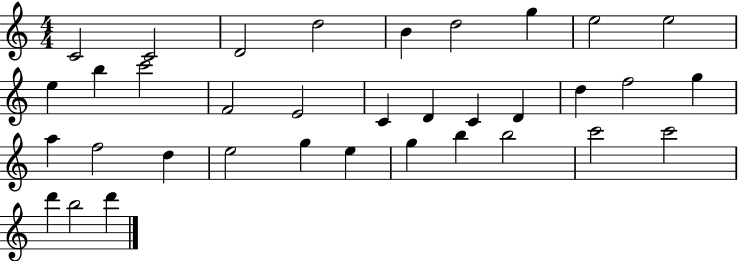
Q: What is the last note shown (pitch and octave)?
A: D6